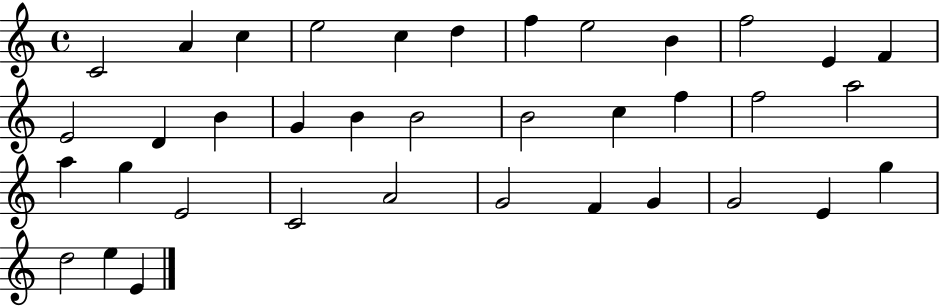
{
  \clef treble
  \time 4/4
  \defaultTimeSignature
  \key c \major
  c'2 a'4 c''4 | e''2 c''4 d''4 | f''4 e''2 b'4 | f''2 e'4 f'4 | \break e'2 d'4 b'4 | g'4 b'4 b'2 | b'2 c''4 f''4 | f''2 a''2 | \break a''4 g''4 e'2 | c'2 a'2 | g'2 f'4 g'4 | g'2 e'4 g''4 | \break d''2 e''4 e'4 | \bar "|."
}